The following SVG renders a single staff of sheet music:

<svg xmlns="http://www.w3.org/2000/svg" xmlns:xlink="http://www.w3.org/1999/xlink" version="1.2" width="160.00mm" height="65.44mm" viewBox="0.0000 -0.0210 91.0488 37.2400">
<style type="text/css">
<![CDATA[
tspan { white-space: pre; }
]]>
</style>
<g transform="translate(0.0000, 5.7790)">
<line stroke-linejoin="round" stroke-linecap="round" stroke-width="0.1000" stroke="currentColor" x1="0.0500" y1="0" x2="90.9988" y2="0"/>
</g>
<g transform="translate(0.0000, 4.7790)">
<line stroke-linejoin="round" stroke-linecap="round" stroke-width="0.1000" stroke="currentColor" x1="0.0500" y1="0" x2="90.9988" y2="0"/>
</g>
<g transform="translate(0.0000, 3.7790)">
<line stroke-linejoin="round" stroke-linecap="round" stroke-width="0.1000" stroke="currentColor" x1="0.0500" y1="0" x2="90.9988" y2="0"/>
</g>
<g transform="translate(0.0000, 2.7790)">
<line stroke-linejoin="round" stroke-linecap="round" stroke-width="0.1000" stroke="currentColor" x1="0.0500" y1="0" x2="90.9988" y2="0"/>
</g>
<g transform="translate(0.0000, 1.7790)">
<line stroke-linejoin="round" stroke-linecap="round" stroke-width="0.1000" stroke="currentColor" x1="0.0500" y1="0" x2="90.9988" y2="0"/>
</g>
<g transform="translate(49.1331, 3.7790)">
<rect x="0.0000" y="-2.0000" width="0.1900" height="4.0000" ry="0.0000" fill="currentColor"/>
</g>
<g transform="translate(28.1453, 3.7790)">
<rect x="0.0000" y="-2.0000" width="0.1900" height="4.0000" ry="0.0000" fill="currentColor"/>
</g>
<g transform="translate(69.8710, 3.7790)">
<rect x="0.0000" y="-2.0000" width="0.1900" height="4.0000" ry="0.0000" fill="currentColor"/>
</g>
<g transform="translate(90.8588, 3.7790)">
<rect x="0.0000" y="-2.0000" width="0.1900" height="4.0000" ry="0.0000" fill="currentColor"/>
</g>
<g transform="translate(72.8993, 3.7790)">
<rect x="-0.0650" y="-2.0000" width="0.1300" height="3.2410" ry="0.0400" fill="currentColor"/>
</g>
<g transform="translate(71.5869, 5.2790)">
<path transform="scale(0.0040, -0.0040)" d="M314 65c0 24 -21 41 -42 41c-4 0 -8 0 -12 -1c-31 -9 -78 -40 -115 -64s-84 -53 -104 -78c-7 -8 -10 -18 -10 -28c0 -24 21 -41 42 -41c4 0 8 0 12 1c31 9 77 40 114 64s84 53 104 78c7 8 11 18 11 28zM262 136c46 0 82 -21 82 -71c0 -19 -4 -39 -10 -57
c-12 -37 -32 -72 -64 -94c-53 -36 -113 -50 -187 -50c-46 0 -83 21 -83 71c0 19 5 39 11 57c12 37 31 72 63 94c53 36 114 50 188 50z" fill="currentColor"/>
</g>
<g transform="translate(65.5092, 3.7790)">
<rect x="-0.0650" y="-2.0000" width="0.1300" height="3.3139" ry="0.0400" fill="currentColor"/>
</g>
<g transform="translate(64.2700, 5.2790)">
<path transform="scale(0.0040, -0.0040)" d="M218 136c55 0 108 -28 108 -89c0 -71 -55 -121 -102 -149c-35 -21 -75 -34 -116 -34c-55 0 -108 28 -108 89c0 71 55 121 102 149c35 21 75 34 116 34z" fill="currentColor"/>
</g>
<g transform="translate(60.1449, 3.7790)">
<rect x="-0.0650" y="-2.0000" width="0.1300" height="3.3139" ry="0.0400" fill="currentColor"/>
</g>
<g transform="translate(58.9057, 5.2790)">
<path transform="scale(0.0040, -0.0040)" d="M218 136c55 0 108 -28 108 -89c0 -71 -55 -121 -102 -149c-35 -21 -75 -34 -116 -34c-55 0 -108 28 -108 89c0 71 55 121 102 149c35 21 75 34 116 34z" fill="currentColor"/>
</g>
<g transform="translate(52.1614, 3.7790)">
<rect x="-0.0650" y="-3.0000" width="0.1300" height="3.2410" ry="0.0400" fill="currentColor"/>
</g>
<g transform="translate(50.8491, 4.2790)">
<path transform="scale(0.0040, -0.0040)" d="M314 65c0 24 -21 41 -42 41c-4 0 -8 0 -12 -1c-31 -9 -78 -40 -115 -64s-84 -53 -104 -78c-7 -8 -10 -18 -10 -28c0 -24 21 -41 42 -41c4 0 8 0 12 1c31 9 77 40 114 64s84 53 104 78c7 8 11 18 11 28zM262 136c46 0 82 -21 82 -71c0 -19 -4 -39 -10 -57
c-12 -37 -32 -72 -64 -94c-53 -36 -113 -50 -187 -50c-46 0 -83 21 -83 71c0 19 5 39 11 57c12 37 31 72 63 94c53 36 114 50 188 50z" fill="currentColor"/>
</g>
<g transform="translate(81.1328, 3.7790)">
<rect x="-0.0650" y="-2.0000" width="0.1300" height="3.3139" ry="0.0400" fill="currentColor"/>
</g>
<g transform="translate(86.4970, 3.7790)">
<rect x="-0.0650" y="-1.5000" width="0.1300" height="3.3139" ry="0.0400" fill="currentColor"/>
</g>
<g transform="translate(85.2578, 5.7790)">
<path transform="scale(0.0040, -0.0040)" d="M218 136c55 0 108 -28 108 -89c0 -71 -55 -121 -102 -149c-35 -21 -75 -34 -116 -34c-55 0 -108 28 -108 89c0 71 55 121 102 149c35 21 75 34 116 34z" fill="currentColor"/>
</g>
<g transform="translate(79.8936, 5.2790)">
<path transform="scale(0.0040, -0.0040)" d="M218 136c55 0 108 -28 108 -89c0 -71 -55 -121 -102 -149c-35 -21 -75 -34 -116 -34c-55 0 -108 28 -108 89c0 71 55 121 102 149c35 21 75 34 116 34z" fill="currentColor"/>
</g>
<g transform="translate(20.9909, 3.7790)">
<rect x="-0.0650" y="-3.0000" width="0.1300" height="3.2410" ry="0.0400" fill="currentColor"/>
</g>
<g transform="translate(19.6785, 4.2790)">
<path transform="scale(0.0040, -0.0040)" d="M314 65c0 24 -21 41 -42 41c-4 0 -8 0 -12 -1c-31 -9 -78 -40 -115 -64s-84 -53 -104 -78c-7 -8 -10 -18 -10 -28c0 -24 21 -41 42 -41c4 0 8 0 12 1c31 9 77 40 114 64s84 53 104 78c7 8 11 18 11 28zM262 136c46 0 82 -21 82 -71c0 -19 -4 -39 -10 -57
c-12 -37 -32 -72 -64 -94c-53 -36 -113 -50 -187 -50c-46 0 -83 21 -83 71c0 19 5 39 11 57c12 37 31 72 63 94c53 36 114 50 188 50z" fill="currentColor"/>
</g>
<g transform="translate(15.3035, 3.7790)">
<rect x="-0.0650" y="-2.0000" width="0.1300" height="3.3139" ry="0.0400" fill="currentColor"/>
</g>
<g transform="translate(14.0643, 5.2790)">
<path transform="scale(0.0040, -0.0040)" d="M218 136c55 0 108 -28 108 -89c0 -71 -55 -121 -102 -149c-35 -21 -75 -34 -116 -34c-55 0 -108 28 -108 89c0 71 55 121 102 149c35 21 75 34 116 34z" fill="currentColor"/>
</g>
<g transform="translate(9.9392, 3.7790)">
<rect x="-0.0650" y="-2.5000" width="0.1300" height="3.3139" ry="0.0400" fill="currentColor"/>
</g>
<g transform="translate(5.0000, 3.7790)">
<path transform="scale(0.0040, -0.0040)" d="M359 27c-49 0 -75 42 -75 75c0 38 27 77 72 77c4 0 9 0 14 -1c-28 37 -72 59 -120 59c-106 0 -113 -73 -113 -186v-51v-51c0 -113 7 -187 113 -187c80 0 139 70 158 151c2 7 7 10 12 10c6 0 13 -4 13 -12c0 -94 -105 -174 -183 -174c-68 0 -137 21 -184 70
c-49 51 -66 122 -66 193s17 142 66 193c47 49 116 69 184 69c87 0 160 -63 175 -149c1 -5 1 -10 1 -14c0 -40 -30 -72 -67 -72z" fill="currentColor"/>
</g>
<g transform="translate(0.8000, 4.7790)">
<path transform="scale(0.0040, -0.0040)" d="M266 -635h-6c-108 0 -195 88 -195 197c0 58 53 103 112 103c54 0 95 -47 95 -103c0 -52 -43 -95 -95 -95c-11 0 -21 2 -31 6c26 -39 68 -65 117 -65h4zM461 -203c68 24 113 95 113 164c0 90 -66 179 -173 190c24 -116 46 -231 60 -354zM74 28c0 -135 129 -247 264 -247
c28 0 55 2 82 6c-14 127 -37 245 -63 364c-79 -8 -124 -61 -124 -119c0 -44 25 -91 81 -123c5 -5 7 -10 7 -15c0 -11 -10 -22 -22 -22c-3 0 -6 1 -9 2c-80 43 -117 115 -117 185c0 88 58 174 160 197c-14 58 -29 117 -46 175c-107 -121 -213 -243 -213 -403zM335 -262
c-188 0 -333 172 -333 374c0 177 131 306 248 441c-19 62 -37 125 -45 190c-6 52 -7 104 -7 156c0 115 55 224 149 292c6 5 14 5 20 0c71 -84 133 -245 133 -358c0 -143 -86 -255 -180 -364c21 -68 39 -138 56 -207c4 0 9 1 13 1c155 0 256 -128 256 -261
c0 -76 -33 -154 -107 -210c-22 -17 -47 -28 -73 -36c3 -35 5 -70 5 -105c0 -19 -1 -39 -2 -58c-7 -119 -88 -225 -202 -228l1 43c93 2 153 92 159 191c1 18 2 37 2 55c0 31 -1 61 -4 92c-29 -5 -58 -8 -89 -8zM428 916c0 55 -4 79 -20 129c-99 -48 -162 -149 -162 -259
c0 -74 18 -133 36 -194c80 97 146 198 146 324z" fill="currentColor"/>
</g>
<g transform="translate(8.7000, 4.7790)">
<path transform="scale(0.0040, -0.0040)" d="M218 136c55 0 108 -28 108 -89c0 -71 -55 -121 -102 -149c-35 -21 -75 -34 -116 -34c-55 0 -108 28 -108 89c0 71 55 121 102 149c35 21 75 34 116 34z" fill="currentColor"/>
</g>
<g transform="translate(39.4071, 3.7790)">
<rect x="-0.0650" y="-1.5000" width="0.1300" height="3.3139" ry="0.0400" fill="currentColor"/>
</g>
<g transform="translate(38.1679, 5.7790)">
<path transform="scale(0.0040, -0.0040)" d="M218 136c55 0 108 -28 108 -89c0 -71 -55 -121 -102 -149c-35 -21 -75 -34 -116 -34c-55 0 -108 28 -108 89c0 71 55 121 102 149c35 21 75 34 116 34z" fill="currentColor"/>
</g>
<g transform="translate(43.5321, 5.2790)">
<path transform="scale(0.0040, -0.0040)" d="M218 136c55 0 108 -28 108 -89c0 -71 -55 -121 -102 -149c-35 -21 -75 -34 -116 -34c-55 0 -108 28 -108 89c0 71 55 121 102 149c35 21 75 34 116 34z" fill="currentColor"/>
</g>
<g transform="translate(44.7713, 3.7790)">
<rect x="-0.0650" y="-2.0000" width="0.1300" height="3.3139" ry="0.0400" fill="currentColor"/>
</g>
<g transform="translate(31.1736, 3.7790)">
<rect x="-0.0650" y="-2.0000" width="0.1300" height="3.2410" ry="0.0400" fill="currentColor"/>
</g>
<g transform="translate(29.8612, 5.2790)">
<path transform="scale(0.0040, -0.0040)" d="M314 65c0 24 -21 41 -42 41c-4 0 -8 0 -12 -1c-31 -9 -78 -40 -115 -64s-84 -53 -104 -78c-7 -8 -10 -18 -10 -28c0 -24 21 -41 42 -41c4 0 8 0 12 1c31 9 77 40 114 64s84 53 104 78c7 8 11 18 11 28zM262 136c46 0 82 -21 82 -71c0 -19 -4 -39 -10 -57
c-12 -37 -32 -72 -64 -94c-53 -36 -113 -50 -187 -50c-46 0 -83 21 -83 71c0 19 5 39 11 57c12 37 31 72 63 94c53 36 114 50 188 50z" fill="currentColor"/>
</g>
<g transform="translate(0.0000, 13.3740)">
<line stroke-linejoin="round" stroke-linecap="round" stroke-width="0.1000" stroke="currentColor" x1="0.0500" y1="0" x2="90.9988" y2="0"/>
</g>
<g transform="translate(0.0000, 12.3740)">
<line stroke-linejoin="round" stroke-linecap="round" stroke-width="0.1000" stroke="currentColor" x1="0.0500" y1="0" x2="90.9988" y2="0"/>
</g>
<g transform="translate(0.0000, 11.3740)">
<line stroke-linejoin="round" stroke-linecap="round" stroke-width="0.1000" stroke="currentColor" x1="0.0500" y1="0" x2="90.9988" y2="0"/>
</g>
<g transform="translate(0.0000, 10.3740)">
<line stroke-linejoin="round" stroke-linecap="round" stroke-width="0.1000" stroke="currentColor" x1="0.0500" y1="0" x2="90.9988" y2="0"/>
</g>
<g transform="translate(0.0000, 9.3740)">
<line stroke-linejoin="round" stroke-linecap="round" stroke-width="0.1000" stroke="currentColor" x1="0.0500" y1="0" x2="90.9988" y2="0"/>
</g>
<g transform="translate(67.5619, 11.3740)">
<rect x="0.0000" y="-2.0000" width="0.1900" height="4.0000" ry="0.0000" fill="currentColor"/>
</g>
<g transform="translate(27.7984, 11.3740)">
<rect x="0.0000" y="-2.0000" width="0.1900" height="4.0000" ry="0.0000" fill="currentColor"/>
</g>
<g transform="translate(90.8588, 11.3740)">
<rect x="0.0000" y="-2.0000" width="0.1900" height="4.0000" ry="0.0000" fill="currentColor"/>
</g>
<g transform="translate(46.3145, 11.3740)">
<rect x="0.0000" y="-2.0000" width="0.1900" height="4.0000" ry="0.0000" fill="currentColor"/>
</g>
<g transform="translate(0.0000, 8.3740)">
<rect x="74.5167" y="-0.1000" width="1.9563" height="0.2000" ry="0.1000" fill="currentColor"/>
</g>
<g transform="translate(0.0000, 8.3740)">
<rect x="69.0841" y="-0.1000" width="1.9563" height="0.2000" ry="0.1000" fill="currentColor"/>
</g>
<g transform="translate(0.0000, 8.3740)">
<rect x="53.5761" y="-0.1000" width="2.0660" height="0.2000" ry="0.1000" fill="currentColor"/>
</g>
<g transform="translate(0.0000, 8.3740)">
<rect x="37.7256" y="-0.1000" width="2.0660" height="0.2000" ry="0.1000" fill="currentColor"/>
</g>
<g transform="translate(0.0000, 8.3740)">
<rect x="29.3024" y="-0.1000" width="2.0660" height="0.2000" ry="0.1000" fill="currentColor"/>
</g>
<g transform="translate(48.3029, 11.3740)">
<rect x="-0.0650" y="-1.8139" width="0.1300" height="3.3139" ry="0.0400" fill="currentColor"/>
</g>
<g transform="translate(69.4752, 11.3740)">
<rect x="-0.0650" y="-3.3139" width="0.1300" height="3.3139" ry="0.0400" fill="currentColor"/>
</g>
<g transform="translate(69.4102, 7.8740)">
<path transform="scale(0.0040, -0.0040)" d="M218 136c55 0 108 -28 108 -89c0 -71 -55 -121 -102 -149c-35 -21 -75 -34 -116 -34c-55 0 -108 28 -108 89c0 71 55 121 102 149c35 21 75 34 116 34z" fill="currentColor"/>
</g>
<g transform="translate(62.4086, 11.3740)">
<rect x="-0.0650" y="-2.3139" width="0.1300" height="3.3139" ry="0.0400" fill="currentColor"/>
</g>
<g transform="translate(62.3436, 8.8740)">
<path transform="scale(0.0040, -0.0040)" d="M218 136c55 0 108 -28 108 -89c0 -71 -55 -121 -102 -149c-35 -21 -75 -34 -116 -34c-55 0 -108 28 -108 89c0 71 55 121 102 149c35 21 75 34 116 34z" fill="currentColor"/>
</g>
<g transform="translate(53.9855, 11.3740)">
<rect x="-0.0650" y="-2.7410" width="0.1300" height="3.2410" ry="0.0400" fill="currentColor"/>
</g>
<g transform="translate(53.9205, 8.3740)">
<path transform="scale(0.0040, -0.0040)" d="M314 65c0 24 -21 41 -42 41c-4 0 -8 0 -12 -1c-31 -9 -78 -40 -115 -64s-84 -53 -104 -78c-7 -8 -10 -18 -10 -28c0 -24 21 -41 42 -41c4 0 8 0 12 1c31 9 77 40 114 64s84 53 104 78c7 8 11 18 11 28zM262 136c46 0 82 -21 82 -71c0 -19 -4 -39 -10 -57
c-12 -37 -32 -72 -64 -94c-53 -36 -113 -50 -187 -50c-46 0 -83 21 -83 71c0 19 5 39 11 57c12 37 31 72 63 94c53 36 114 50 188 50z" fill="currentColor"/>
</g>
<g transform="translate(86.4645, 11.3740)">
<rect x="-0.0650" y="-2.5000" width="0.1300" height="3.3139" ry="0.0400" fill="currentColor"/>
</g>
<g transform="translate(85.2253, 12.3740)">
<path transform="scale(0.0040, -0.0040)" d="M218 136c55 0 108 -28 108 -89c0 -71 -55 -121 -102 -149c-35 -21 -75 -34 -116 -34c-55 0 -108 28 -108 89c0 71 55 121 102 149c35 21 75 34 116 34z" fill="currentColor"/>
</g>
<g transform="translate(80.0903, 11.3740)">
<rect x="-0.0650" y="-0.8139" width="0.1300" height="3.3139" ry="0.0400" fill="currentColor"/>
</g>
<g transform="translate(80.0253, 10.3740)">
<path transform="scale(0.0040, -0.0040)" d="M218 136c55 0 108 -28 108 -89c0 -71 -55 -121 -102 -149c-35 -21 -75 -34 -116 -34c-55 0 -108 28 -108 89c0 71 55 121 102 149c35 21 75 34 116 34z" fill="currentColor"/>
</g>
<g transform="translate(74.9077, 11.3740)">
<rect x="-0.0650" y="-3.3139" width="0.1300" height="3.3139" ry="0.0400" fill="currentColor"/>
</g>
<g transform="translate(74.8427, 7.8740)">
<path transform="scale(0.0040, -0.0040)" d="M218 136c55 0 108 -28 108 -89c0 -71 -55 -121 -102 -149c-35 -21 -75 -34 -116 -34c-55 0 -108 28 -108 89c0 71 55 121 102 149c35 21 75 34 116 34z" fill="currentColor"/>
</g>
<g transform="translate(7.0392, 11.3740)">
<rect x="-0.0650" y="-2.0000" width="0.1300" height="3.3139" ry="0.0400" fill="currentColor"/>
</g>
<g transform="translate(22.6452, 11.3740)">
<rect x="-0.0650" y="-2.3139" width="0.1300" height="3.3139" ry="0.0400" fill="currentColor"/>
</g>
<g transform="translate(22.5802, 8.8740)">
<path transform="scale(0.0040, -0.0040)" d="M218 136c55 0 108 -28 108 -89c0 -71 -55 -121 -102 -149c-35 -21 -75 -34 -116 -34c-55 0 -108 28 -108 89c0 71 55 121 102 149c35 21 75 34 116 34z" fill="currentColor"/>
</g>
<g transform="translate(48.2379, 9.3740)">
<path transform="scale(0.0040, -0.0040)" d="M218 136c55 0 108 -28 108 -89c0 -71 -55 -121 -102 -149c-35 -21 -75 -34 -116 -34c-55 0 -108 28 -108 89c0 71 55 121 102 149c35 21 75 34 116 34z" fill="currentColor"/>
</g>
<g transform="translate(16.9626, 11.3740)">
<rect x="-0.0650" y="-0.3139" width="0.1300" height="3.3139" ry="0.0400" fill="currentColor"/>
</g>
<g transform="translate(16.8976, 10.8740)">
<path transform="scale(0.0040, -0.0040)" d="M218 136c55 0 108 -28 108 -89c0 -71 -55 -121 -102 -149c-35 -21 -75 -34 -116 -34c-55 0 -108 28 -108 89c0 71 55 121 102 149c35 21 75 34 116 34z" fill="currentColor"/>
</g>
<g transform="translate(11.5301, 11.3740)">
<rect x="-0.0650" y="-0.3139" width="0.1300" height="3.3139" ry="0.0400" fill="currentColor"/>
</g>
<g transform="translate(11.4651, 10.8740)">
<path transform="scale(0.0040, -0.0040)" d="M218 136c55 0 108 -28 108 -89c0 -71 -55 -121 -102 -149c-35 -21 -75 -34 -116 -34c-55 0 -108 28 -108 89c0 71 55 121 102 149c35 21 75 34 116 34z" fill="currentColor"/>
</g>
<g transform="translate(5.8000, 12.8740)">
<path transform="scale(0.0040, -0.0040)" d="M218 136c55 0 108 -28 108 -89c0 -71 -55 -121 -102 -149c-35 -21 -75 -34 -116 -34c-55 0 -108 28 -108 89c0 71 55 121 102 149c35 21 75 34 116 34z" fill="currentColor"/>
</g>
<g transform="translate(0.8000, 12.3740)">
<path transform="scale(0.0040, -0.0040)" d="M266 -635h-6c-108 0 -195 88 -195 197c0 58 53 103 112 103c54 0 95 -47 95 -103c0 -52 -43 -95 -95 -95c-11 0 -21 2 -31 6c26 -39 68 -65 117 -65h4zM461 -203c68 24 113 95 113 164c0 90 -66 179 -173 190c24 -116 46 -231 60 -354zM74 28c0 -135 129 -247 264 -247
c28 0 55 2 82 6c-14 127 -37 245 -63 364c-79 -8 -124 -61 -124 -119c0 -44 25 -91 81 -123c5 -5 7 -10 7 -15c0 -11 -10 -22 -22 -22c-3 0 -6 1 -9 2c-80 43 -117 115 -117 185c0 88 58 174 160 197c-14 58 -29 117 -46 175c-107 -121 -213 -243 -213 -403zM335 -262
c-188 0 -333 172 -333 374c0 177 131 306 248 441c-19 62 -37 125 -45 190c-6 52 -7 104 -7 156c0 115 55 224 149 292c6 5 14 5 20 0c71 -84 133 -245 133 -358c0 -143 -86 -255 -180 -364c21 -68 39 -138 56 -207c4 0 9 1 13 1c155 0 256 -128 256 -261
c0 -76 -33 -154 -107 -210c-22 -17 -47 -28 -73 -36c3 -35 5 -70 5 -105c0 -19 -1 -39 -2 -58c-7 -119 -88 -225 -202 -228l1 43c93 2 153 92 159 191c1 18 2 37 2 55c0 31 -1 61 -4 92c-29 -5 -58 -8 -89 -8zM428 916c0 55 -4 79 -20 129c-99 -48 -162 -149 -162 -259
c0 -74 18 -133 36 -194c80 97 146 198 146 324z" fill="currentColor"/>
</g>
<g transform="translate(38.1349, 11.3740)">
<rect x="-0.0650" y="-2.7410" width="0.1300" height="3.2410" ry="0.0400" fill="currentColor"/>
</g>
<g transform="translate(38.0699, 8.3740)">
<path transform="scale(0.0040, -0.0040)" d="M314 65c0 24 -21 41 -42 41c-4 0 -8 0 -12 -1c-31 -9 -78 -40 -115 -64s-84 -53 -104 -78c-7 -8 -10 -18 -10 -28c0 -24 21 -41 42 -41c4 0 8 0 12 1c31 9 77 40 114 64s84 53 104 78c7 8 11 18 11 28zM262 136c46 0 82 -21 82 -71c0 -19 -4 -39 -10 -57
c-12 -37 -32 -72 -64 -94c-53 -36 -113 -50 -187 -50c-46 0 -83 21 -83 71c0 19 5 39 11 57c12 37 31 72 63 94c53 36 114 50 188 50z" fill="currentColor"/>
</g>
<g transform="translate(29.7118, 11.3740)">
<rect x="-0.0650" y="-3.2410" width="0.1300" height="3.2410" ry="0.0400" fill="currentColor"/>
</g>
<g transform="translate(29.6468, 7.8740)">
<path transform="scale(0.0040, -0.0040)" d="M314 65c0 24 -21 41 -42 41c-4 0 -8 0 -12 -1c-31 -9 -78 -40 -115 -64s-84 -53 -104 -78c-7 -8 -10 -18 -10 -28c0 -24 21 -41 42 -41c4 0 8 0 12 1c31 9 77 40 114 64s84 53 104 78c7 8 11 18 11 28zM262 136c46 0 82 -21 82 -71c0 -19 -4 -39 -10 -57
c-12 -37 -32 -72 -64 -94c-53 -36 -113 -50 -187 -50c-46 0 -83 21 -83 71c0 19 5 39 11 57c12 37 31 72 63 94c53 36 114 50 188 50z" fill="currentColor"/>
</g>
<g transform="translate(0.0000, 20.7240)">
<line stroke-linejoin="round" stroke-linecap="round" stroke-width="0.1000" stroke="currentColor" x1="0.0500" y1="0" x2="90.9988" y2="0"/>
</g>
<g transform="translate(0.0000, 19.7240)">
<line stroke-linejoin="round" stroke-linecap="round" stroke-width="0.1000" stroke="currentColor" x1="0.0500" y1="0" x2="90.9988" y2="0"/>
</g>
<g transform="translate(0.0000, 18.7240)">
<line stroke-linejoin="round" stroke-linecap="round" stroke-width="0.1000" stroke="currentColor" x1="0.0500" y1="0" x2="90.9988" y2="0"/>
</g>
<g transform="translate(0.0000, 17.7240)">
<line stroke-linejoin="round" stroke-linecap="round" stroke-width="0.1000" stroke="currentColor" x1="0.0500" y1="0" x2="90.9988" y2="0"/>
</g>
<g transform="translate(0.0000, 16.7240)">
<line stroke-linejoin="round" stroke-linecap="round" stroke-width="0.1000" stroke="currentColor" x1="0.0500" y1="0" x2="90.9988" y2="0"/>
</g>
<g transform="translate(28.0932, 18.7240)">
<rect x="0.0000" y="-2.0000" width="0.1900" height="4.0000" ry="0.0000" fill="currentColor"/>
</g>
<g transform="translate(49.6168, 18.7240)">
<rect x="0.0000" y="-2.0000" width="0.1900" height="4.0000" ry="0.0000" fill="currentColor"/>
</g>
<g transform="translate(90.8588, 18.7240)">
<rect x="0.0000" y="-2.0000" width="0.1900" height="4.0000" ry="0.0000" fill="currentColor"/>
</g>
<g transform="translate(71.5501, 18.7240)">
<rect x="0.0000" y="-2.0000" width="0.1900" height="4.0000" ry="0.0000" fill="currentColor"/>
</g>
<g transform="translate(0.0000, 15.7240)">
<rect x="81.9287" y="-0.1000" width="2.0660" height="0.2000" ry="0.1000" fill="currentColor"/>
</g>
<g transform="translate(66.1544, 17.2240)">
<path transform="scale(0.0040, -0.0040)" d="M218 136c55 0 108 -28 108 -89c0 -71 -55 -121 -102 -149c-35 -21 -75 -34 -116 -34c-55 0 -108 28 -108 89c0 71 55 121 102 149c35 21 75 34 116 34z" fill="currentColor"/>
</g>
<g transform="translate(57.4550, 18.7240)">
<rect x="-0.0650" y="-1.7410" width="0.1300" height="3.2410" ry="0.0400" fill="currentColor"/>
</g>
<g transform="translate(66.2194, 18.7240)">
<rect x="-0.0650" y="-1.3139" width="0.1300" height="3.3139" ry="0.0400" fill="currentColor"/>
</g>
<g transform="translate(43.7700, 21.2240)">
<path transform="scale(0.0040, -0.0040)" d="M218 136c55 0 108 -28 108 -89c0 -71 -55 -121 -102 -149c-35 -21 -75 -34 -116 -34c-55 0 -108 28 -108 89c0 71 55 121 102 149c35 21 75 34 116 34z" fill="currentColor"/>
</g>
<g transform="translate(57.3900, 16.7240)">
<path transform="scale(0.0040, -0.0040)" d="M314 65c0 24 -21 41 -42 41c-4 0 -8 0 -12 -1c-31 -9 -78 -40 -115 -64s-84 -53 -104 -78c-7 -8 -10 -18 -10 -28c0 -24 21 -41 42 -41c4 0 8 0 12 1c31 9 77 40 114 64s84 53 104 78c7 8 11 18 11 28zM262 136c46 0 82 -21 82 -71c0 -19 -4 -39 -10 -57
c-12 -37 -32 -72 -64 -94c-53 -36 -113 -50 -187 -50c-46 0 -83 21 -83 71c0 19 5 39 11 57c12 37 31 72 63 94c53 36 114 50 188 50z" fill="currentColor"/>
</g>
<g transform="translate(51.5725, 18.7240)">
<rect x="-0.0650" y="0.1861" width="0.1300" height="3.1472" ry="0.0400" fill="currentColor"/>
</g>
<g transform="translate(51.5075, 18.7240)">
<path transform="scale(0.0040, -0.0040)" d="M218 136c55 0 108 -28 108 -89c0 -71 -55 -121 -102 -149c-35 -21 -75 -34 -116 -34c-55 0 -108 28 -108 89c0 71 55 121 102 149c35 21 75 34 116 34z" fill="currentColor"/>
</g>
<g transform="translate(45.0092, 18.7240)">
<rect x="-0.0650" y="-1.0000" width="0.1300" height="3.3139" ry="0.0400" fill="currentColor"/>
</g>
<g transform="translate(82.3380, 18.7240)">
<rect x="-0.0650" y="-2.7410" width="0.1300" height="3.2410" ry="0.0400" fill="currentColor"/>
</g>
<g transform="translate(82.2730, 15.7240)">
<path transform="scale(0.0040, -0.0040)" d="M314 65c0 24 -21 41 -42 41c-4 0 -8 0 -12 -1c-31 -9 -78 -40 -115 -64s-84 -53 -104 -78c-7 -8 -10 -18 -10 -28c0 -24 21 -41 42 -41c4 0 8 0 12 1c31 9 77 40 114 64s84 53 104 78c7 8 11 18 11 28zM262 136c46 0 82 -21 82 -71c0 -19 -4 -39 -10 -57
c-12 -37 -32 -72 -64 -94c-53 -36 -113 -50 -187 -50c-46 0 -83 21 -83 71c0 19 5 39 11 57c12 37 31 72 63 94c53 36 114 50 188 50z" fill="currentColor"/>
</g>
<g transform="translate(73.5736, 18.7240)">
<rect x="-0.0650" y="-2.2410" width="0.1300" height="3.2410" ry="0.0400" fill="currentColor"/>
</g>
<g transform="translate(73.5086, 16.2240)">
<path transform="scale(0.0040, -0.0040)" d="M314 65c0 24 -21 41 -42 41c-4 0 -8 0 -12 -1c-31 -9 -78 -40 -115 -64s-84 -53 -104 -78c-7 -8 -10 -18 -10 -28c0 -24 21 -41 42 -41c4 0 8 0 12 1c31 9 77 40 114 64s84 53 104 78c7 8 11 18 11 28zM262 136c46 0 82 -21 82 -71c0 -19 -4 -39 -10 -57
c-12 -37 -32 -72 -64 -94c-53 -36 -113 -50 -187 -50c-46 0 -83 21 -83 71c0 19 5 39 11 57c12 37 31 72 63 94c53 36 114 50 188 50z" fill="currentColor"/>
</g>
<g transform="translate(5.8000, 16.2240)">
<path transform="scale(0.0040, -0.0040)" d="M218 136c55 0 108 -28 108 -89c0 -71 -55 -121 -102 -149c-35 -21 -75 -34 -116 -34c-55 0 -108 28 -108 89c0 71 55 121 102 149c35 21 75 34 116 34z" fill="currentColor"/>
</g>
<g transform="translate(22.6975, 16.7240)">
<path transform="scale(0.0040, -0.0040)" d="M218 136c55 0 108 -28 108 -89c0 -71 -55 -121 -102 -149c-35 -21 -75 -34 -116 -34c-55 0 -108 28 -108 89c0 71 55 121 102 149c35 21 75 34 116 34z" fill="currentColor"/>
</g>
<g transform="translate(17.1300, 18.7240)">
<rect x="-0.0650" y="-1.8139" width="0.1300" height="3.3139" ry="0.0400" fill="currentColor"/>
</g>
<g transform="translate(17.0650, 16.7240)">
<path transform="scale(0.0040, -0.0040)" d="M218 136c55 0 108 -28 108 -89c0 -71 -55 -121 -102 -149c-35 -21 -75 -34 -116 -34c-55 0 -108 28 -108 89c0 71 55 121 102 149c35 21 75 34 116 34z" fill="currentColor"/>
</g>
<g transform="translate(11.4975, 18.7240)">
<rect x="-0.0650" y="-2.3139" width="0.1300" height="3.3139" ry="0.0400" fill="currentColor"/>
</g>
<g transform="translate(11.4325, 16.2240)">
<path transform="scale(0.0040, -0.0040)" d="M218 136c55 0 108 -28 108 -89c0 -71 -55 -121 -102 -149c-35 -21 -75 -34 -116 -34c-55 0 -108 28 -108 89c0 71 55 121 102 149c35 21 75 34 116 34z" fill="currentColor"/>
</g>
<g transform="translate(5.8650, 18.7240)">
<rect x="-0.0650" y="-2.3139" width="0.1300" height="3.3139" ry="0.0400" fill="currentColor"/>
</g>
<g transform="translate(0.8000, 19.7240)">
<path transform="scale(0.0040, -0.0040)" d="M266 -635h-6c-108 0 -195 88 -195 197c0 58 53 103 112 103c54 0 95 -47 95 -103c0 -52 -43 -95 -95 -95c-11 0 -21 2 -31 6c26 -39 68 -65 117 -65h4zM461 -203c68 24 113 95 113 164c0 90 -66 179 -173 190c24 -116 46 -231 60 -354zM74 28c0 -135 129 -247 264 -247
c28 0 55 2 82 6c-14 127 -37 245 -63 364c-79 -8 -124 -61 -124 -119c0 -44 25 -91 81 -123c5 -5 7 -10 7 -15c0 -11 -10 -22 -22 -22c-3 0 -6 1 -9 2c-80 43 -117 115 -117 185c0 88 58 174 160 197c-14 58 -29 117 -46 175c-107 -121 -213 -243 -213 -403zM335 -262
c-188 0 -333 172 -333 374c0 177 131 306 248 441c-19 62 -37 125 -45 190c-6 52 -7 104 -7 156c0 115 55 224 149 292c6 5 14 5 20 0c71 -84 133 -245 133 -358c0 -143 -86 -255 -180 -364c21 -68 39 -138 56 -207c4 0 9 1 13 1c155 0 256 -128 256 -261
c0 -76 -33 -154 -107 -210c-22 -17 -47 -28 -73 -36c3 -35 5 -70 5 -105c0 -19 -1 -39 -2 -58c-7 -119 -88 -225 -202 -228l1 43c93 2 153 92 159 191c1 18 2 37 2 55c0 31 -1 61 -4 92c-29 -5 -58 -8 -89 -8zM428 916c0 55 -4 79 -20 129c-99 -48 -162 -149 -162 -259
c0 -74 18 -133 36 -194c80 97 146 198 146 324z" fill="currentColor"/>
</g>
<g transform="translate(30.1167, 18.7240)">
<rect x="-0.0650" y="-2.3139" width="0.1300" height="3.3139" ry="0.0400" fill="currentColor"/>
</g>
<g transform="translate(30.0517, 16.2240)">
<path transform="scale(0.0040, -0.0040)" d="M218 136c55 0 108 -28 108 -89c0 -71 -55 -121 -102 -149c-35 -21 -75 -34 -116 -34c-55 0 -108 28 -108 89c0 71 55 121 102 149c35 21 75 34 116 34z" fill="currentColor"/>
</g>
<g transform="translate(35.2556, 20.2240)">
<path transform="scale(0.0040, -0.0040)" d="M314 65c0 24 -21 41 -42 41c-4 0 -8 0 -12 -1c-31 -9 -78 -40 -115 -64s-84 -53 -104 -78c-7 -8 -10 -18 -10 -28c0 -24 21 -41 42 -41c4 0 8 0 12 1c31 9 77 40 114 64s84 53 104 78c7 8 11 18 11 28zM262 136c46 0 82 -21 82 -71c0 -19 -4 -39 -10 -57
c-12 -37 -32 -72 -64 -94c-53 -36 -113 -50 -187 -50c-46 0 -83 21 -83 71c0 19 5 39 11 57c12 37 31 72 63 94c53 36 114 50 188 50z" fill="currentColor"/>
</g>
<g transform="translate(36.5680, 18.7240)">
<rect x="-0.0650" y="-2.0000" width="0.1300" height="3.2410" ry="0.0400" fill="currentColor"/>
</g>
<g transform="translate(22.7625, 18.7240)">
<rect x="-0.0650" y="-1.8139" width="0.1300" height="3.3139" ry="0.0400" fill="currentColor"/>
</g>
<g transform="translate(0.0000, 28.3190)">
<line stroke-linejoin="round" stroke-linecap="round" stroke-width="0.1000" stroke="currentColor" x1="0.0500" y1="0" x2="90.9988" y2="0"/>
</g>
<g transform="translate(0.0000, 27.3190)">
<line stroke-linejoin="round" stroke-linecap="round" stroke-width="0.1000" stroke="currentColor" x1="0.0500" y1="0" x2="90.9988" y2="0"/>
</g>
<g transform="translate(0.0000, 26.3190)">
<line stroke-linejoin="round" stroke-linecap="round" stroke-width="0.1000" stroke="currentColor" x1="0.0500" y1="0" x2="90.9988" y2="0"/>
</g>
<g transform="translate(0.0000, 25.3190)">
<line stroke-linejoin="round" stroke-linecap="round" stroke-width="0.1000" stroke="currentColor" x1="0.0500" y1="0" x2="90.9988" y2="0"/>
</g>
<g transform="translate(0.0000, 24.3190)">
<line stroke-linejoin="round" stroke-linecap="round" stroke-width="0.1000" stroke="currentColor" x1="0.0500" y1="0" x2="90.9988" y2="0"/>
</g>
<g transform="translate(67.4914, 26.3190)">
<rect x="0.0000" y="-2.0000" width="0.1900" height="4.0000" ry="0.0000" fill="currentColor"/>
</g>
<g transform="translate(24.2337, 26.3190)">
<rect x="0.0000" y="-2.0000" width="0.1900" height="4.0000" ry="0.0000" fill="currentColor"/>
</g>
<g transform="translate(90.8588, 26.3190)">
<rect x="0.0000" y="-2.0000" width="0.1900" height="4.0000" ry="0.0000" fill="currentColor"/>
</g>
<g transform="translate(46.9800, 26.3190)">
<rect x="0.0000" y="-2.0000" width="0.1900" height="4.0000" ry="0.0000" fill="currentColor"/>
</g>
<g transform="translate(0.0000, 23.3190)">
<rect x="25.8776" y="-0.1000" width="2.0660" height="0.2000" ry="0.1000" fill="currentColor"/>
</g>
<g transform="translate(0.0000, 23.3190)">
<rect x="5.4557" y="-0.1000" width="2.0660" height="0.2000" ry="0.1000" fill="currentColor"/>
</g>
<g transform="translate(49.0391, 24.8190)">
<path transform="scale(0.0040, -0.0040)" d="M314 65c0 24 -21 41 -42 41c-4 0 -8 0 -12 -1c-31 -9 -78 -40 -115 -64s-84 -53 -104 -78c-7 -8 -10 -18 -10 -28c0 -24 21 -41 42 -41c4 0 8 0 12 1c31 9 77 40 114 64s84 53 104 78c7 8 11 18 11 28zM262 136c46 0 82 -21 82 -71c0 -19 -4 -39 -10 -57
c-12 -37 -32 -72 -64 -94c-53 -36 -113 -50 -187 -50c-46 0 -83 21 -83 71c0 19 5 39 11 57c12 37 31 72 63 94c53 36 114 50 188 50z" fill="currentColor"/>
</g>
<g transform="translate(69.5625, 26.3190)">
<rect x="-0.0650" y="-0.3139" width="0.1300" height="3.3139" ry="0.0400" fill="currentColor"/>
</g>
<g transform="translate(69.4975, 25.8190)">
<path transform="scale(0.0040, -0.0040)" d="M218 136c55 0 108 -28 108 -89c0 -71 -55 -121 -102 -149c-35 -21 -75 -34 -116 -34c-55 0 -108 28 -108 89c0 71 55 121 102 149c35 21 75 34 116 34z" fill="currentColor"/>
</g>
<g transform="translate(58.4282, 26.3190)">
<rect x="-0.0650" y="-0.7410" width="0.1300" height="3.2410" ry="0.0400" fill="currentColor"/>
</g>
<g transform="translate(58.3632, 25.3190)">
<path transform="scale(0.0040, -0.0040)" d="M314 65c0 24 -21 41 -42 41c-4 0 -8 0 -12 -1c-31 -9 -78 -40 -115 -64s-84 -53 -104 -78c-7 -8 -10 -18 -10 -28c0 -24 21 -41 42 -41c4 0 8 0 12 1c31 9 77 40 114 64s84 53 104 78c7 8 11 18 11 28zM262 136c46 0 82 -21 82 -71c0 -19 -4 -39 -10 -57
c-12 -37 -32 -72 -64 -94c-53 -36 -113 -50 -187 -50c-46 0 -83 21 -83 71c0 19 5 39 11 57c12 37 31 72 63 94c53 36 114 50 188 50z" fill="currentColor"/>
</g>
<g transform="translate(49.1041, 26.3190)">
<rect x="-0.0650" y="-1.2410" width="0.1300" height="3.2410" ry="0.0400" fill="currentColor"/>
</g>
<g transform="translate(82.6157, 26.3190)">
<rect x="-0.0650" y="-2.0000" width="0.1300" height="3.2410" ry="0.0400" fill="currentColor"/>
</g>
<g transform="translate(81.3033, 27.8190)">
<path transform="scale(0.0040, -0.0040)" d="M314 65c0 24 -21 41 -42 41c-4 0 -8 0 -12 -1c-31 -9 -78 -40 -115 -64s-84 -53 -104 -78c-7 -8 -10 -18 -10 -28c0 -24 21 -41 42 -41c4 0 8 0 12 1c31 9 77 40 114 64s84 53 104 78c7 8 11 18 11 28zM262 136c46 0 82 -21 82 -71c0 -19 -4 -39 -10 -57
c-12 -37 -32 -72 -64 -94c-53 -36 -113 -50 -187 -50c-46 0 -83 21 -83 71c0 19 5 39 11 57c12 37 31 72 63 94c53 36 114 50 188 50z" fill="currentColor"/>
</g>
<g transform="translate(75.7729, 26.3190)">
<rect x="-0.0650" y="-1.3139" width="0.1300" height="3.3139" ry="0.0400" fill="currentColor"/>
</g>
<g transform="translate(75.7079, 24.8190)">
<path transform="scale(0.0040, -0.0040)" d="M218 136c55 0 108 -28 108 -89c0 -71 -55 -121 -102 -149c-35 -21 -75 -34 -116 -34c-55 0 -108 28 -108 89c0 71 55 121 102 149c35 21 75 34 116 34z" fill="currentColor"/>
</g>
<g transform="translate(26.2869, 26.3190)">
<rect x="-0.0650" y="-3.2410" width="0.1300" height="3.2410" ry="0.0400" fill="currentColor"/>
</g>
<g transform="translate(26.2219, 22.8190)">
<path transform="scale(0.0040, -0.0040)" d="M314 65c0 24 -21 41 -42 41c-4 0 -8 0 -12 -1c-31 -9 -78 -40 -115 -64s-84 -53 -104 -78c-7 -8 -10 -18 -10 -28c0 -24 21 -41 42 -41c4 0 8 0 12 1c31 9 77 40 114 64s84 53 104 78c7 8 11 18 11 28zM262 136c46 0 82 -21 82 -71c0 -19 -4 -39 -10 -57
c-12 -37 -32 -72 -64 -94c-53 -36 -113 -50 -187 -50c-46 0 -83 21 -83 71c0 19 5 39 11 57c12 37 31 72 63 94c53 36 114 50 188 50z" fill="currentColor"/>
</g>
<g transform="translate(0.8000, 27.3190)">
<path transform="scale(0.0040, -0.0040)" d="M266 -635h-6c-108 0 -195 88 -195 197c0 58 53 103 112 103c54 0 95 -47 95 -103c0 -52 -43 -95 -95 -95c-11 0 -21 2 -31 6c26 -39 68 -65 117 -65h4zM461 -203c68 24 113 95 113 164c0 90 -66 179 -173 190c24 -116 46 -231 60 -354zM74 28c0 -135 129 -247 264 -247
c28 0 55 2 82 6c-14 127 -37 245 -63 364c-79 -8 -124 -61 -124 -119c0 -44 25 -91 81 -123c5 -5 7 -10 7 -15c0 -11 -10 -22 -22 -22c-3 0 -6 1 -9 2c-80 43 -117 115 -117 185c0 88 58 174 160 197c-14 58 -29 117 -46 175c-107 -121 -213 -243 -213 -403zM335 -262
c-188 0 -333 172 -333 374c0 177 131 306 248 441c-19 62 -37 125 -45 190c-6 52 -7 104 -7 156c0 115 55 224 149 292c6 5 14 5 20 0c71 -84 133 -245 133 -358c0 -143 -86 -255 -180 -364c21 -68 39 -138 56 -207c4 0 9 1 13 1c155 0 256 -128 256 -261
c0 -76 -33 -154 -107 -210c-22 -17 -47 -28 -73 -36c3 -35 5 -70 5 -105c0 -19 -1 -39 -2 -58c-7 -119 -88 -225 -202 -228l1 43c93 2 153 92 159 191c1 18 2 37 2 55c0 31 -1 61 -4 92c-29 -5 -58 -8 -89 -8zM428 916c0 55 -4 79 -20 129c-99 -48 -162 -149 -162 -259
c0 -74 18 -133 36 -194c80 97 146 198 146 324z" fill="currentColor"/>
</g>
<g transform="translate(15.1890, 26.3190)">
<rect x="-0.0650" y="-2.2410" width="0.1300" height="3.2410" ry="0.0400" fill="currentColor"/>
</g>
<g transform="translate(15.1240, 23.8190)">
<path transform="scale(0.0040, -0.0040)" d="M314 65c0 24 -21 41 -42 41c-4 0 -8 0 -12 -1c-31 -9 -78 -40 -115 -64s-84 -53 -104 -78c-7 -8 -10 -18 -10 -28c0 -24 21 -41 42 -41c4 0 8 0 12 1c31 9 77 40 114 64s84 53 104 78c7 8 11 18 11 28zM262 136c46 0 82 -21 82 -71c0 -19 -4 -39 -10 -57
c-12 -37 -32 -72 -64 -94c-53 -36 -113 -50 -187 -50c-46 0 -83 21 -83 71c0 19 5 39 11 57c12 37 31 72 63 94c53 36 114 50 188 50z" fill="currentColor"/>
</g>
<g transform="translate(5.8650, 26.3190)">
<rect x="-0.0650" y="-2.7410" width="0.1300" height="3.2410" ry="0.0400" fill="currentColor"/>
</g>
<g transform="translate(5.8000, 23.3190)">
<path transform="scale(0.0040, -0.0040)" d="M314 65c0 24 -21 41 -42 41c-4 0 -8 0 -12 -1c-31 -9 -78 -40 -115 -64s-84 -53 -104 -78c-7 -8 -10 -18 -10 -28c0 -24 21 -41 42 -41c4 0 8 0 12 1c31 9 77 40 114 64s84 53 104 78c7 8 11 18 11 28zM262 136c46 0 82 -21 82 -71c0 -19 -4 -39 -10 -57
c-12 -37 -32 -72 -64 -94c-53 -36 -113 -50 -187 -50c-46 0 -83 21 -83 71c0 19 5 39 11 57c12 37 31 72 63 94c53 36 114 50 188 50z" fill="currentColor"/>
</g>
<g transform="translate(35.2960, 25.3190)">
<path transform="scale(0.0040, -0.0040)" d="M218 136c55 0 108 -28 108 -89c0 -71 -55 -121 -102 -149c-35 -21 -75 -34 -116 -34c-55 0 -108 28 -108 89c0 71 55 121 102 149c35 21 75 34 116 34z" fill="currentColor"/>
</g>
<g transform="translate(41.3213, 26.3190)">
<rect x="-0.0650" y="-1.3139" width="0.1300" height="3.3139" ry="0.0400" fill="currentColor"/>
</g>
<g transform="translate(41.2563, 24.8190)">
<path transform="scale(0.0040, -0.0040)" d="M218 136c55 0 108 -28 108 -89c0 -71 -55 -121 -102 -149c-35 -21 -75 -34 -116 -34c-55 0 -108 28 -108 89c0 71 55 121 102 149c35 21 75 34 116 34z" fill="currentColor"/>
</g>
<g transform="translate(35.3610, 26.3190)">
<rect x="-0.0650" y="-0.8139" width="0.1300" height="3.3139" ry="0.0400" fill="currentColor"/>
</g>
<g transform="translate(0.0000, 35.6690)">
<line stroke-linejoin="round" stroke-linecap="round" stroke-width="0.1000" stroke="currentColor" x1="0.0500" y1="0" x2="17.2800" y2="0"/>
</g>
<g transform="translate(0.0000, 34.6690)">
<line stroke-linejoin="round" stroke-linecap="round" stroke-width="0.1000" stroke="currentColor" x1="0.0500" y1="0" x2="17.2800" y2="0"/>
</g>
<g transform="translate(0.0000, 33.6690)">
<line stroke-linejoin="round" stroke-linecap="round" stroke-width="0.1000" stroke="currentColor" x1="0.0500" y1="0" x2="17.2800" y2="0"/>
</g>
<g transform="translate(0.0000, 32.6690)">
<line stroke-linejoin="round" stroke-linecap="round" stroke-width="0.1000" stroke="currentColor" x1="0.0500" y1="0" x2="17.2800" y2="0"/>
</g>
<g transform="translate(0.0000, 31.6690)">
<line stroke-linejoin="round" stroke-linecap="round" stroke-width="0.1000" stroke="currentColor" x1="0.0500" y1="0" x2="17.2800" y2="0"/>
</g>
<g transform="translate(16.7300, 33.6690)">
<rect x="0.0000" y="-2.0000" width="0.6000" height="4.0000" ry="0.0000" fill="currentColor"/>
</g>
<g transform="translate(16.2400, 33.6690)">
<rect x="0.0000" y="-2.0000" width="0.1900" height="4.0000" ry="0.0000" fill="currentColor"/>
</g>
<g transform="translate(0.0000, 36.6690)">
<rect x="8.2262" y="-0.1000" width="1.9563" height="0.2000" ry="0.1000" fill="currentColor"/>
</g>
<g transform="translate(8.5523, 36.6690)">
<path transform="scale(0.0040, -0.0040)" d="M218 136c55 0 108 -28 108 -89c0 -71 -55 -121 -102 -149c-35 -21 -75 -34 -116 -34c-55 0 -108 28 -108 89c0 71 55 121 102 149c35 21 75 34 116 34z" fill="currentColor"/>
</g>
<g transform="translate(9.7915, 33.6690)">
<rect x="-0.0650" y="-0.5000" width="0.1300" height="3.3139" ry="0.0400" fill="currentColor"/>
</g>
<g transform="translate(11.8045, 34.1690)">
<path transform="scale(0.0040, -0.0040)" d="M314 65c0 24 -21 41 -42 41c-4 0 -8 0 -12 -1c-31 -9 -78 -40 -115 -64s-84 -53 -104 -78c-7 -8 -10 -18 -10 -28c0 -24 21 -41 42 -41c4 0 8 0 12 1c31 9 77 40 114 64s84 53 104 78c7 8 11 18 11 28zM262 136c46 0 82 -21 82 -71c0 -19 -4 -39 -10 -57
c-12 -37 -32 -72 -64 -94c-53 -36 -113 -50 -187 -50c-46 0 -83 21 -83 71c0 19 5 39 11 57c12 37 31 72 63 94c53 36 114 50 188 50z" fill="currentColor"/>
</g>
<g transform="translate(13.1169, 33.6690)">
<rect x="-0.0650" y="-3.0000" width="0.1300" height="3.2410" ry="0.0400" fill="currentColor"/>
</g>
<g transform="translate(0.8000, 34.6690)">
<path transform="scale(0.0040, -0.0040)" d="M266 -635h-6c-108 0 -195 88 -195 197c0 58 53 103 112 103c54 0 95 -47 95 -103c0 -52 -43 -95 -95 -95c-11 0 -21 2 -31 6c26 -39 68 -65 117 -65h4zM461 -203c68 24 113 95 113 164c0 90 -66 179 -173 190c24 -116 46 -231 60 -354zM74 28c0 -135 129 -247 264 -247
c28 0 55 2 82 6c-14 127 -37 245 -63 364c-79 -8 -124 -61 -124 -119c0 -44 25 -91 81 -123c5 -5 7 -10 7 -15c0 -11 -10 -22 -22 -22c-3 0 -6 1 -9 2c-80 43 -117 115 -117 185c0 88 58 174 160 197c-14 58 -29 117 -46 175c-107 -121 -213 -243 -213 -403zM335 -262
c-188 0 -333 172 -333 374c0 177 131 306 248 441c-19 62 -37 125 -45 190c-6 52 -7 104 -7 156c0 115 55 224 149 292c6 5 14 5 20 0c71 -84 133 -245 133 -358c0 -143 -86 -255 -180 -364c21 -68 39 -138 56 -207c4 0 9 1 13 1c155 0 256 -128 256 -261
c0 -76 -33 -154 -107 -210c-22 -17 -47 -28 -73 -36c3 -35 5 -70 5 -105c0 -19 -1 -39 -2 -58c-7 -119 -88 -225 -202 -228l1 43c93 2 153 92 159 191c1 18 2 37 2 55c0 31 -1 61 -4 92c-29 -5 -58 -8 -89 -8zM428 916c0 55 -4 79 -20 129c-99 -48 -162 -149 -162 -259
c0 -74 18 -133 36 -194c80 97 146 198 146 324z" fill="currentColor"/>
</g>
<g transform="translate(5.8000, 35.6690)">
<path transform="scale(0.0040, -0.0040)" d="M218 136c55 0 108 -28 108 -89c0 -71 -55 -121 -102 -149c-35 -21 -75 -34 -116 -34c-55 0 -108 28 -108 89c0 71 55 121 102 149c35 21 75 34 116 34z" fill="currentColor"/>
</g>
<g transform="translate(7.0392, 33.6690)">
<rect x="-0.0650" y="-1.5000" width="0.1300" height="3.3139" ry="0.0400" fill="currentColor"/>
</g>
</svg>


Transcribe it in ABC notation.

X:1
T:
M:C
L:1/8
K:C
G2 F2 A4 | F4 E2 F2 | A4 F2 F2 | F4 F2 E2 |
F2 c2 c2 g2 | b4 a4 | f2 a4 g2 | b2 b2 d2 G2 |
g2 g2 f2 f2 | g2 F4 D2 | B2 f4 e2 | g4 a4 |
a4 g4 | b4 d2 e2 | e4 d4 | c2 e2 F4 |
E2 C2 A4 |]